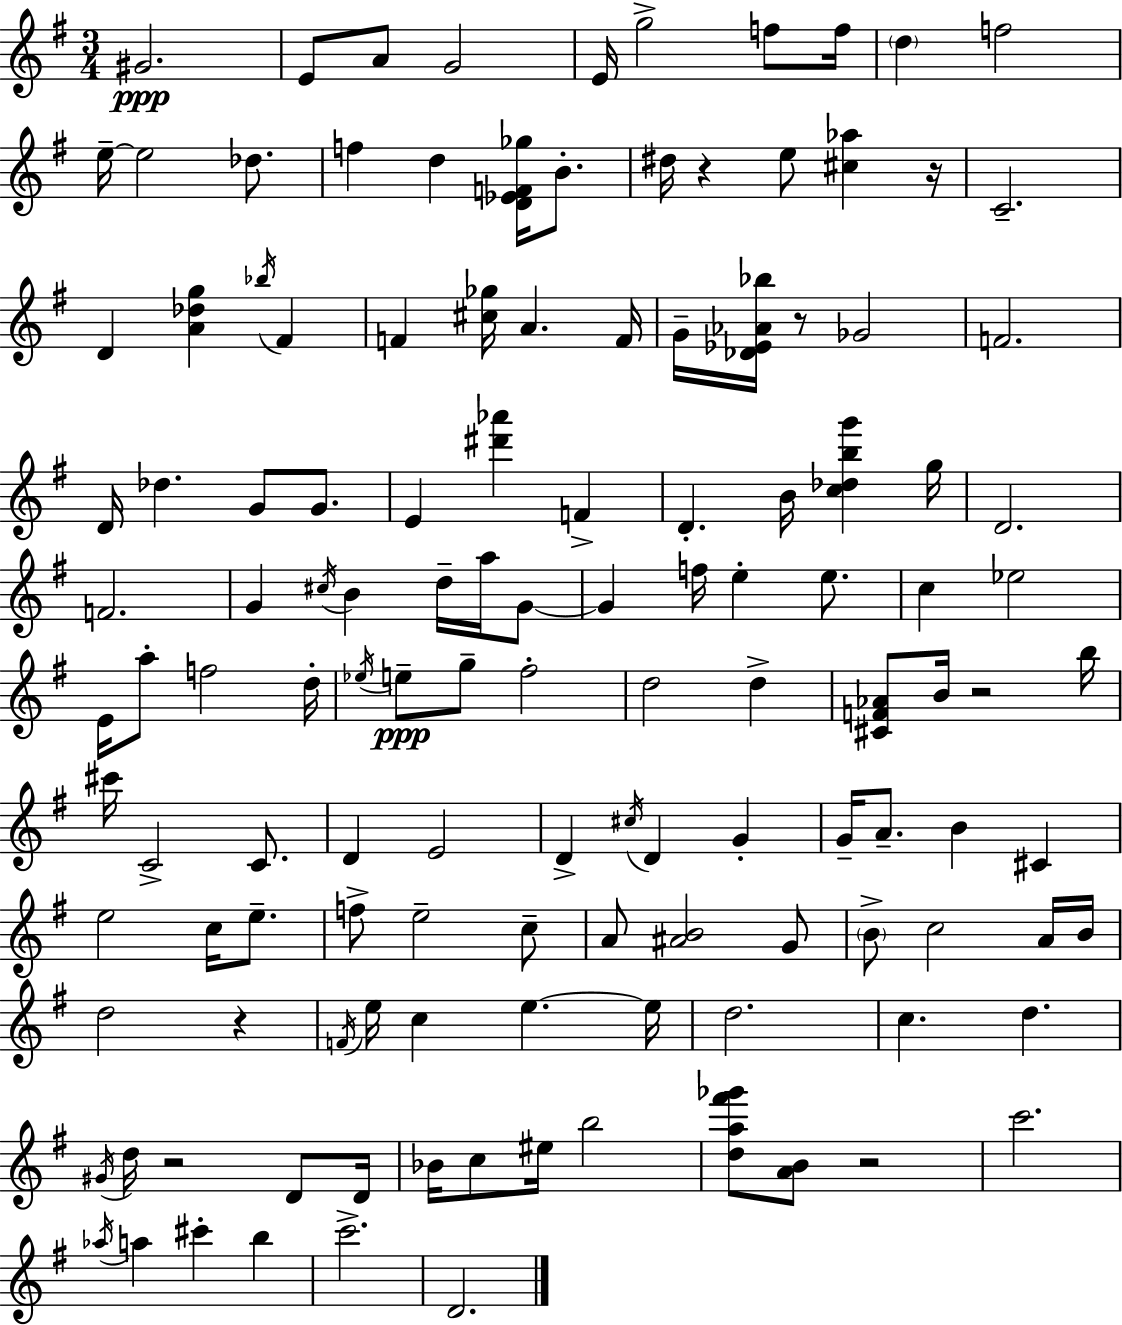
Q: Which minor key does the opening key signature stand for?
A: E minor